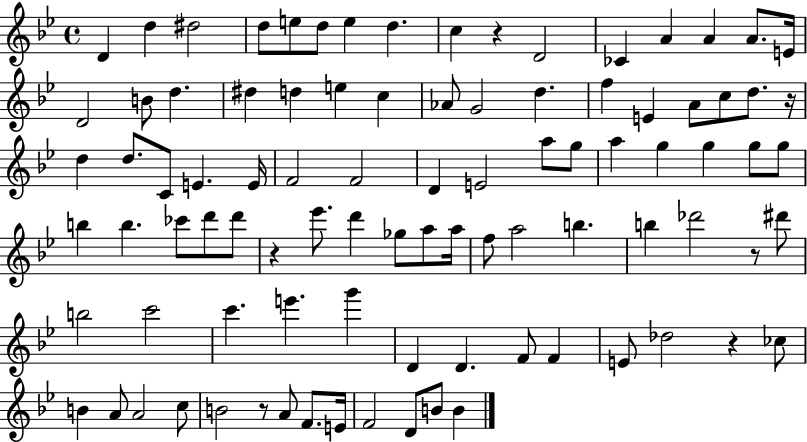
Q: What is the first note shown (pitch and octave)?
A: D4